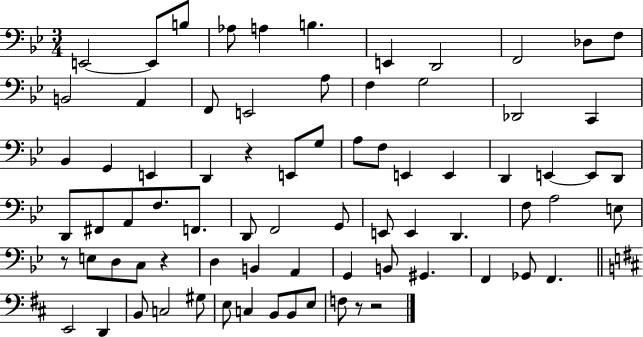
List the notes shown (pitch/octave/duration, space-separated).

E2/h E2/e B3/e Ab3/e A3/q B3/q. E2/q D2/h F2/h Db3/e F3/e B2/h A2/q F2/e E2/h A3/e F3/q G3/h Db2/h C2/q Bb2/q G2/q E2/q D2/q R/q E2/e G3/e A3/e F3/e E2/q E2/q D2/q E2/q E2/e D2/e D2/e F#2/e A2/e F3/e. F2/e. D2/e F2/h G2/e E2/e E2/q D2/q. F3/e A3/h E3/e R/e E3/e D3/e C3/e R/q D3/q B2/q A2/q G2/q B2/e G#2/q. F2/q Gb2/e F2/q. E2/h D2/q B2/e C3/h G#3/e E3/e C3/q B2/e B2/e E3/e F3/e R/e R/h